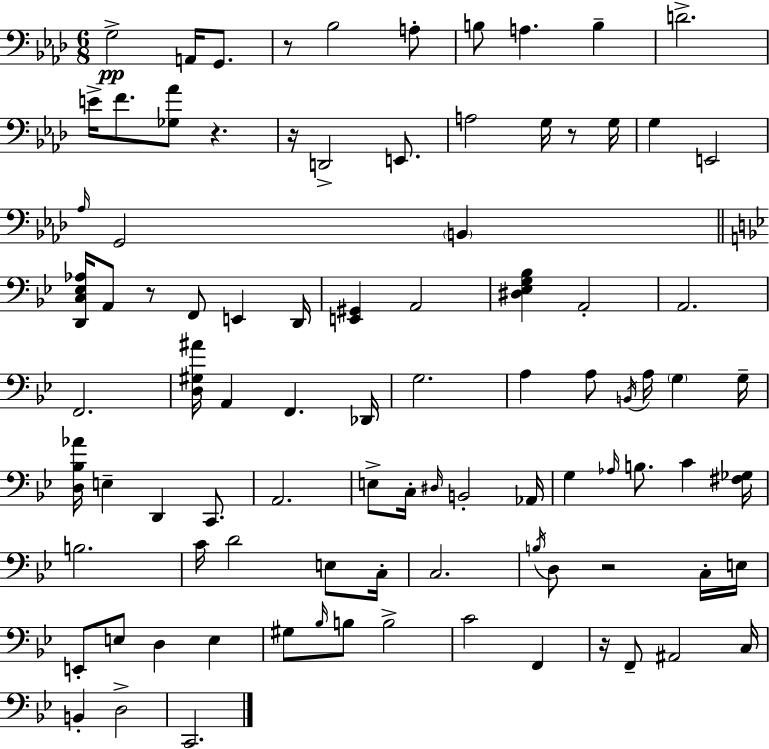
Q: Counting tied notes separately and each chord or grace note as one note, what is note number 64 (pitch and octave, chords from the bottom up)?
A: C3